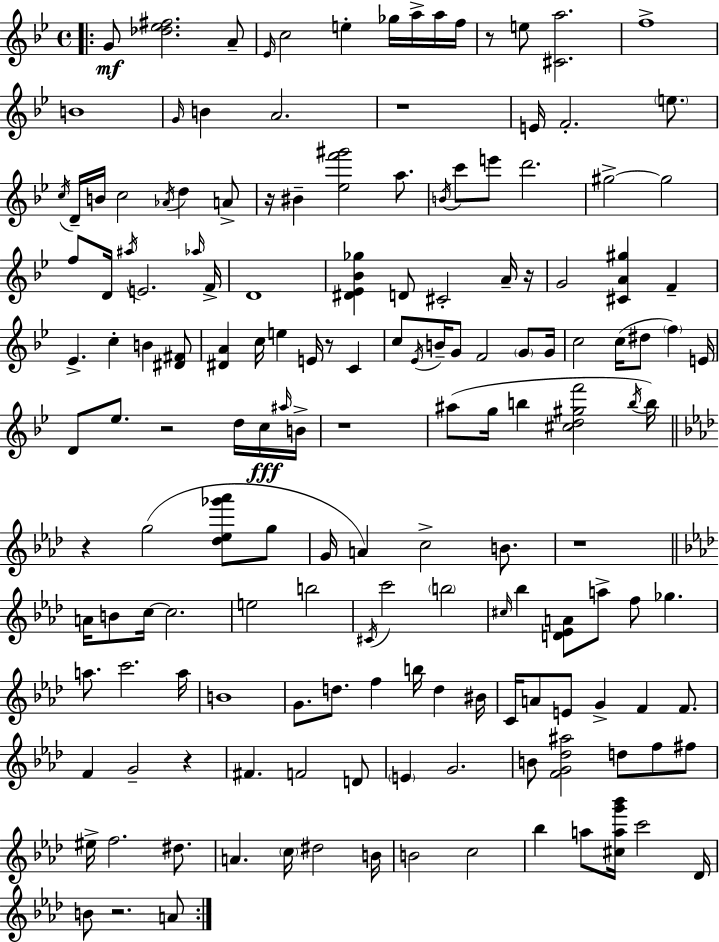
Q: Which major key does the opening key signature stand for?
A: Bb major